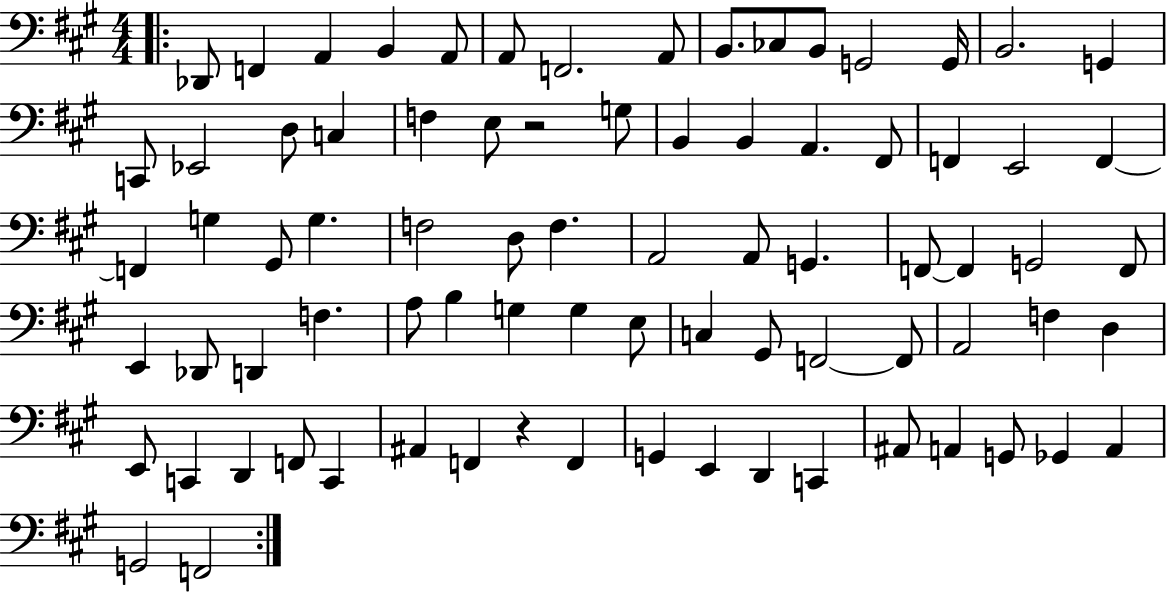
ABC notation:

X:1
T:
M:4/4
L:1/8
K:A clef=bass
|: _D,, =F,,2 A,,2 B,,2 A,, | A,, =F,,6 A,, | B,,3/2 _C, B,, =G,,4 =G,,/2 | B,,6 =G,,2 |
=C,, _E,,4 D, =C,2 | =F,2 E, z4 =G, | B,,2 B,,2 A,,3 F,, | =F,,2 E,,4 =F,,2- |
=F,,2 =G,2 ^G,, =G,3 | =F,4 D, =F,3 | A,,4 A,, =G,,3 | =F,,- =F,,2 =G,,4 =F,, |
E,,2 _D,, =D,,2 =F,3 | A, B,2 =G,2 =G,2 E, | =C,2 G,, =F,,4- =F,, | A,,4 =F,2 D,2 |
E,, =C,,2 D,,2 =F,, =C,,2 | ^A,,2 =F,,2 z2 =F,,2 | =G,,2 E,,2 D,,2 =C,,2 | ^A,, =A,,2 =G,, _G,,2 =A,,2 |
=G,,4 =F,,4 :|